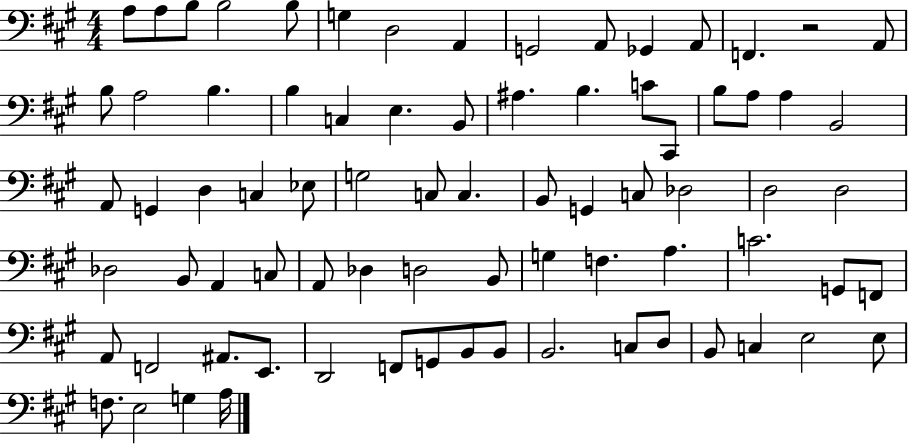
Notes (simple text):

A3/e A3/e B3/e B3/h B3/e G3/q D3/h A2/q G2/h A2/e Gb2/q A2/e F2/q. R/h A2/e B3/e A3/h B3/q. B3/q C3/q E3/q. B2/e A#3/q. B3/q. C4/e C#2/e B3/e A3/e A3/q B2/h A2/e G2/q D3/q C3/q Eb3/e G3/h C3/e C3/q. B2/e G2/q C3/e Db3/h D3/h D3/h Db3/h B2/e A2/q C3/e A2/e Db3/q D3/h B2/e G3/q F3/q. A3/q. C4/h. G2/e F2/e A2/e F2/h A#2/e. E2/e. D2/h F2/e G2/e B2/e B2/e B2/h. C3/e D3/e B2/e C3/q E3/h E3/e F3/e. E3/h G3/q A3/s